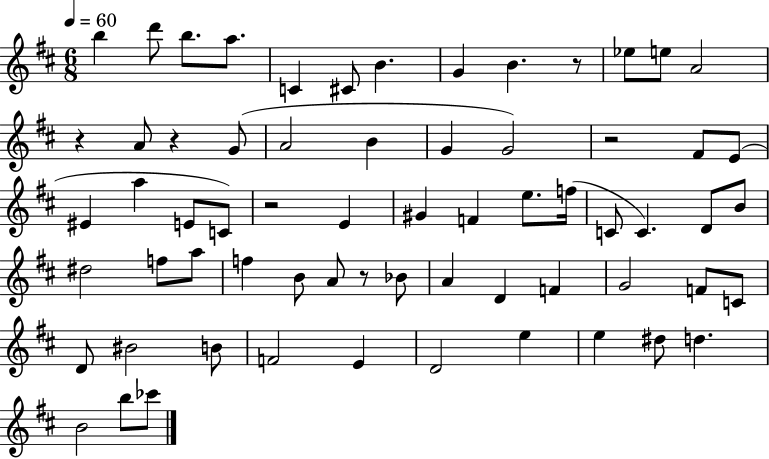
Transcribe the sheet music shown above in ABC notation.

X:1
T:
M:6/8
L:1/8
Q:1/4=60
K:D
b2 d' b3/2 a3/2 | =C2 ^C B3 | G2 B3 z | _e =e A4 |
z2 A z2 (G | A4 B2 | G2 G4) | z4 F (E |
^E2 a2 =E =C) | z4 E2 | ^G2 =F2 e3/2 (=f/2 | =C =C3) D B |
^d4 =f a | =f2 B A z _B | A2 D2 =F2 | G4 =F =C |
D ^B4 =B | =F4 E2 | D4 e2 | e2 ^d =d3 |
B4 b _c' |]